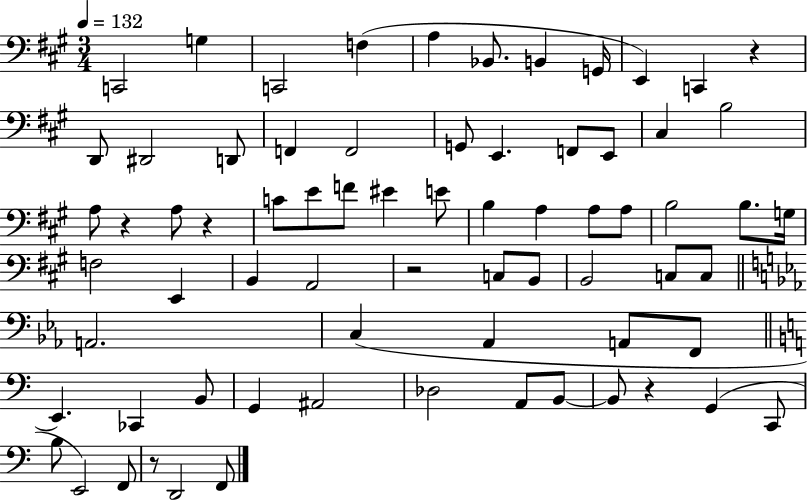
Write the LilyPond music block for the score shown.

{
  \clef bass
  \numericTimeSignature
  \time 3/4
  \key a \major
  \tempo 4 = 132
  c,2 g4 | c,2 f4( | a4 bes,8. b,4 g,16 | e,4) c,4 r4 | \break d,8 dis,2 d,8 | f,4 f,2 | g,8 e,4. f,8 e,8 | cis4 b2 | \break a8 r4 a8 r4 | c'8 e'8 f'8 eis'4 e'8 | b4 a4 a8 a8 | b2 b8. g16 | \break f2 e,4 | b,4 a,2 | r2 c8 b,8 | b,2 c8 c8 | \break \bar "||" \break \key ees \major a,2. | c4( aes,4 a,8 f,8 | \bar "||" \break \key c \major e,4.) ces,4 b,8 | g,4 ais,2 | des2 a,8 b,8~ | b,8 r4 g,4( c,8 | \break b8 e,2) f,8 | r8 d,2 f,8 | \bar "|."
}